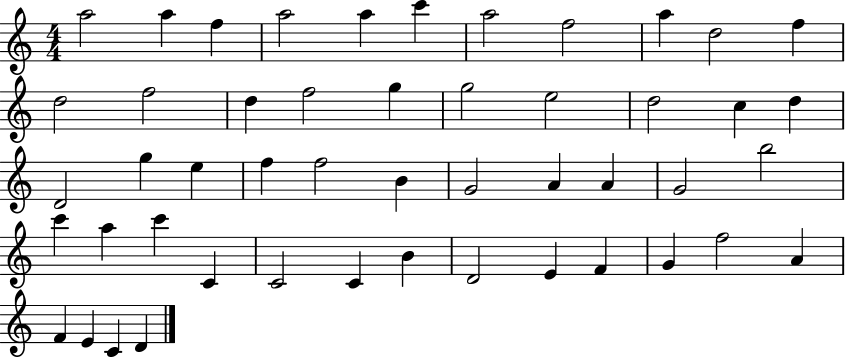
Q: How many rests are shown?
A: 0